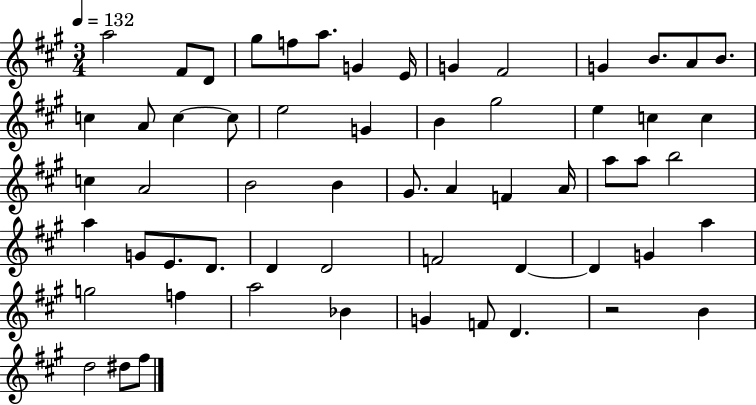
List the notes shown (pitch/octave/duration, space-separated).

A5/h F#4/e D4/e G#5/e F5/e A5/e. G4/q E4/s G4/q F#4/h G4/q B4/e. A4/e B4/e. C5/q A4/e C5/q C5/e E5/h G4/q B4/q G#5/h E5/q C5/q C5/q C5/q A4/h B4/h B4/q G#4/e. A4/q F4/q A4/s A5/e A5/e B5/h A5/q G4/e E4/e. D4/e. D4/q D4/h F4/h D4/q D4/q G4/q A5/q G5/h F5/q A5/h Bb4/q G4/q F4/e D4/q. R/h B4/q D5/h D#5/e F#5/e